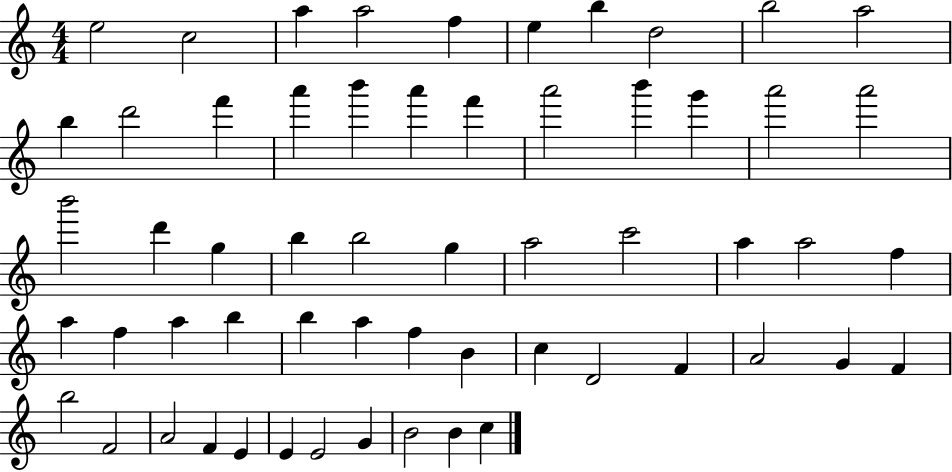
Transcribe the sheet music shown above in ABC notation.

X:1
T:
M:4/4
L:1/8
K:C
e4 c4 | a2 a4 f2 | e2 b2 d4 | b4 a4 |
b2 d'4 f'2 | a'2 b'2 a'2 f'2 | a'4 b'2 g'2 | a'4 a'4 |
b'4 d'2 g2 | b2 b4 g2 | a4 c'4 | a2 a4 f2 |
a2 f2 a2 b2 | b2 a2 f2 B2 | c2 D4 F2 | A4 G2 F2 |
b4 F4 | A4 F2 E2 | E2 E4 G2 | B4 B2 c2 |]